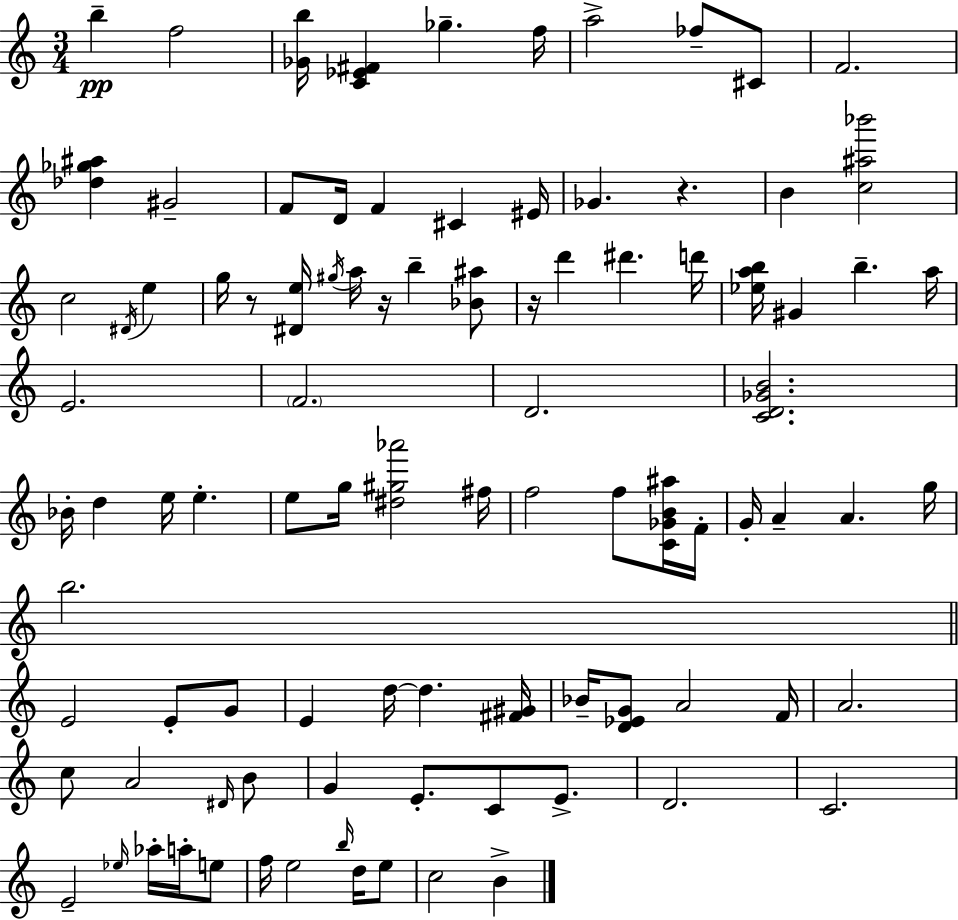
B5/q F5/h [Gb4,B5]/s [C4,Eb4,F#4]/q Gb5/q. F5/s A5/h Fb5/e C#4/e F4/h. [Db5,Gb5,A#5]/q G#4/h F4/e D4/s F4/q C#4/q E#4/s Gb4/q. R/q. B4/q [C5,A#5,Bb6]/h C5/h {D#4/s} E5/q G5/s R/e [D#4,E5]/s {G#5/s} A5/s R/s B5/q [Bb4,A#5]/e R/s D6/q D#6/q. D6/s [Eb5,A5,B5]/s G#4/q B5/q. A5/s E4/h. F4/h. D4/h. [C4,D4,Gb4,B4]/h. Bb4/s D5/q E5/s E5/q. E5/e G5/s [D#5,G#5,Ab6]/h F#5/s F5/h F5/e [C4,Gb4,B4,A#5]/s F4/s G4/s A4/q A4/q. G5/s B5/h. E4/h E4/e G4/e E4/q D5/s D5/q. [F#4,G#4]/s Bb4/s [D4,Eb4,G4]/e A4/h F4/s A4/h. C5/e A4/h {D#4/s} B4/e G4/q E4/e. C4/e E4/e. D4/h. C4/h. E4/h {Eb5/s} Ab5/s A5/s E5/e F5/s E5/h {B5/s} D5/s E5/e C5/h B4/q